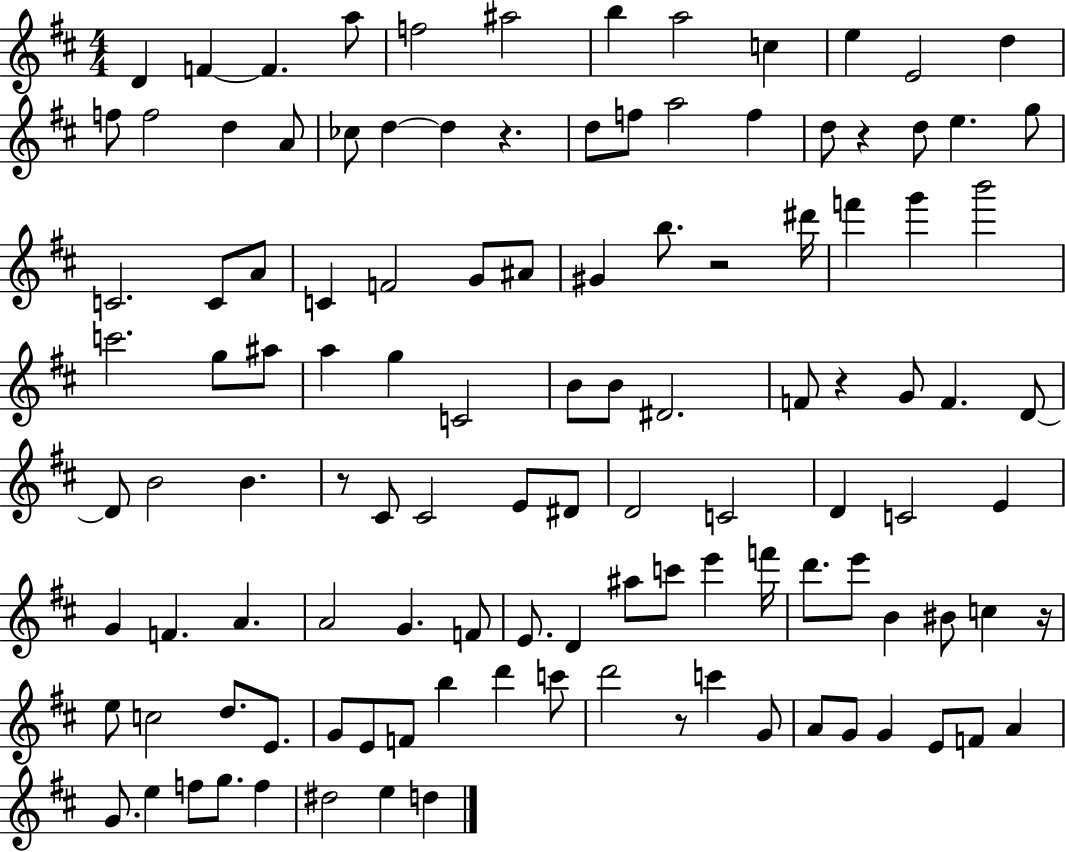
D4/q F4/q F4/q. A5/e F5/h A#5/h B5/q A5/h C5/q E5/q E4/h D5/q F5/e F5/h D5/q A4/e Cb5/e D5/q D5/q R/q. D5/e F5/e A5/h F5/q D5/e R/q D5/e E5/q. G5/e C4/h. C4/e A4/e C4/q F4/h G4/e A#4/e G#4/q B5/e. R/h D#6/s F6/q G6/q B6/h C6/h. G5/e A#5/e A5/q G5/q C4/h B4/e B4/e D#4/h. F4/e R/q G4/e F4/q. D4/e D4/e B4/h B4/q. R/e C#4/e C#4/h E4/e D#4/e D4/h C4/h D4/q C4/h E4/q G4/q F4/q. A4/q. A4/h G4/q. F4/e E4/e. D4/q A#5/e C6/e E6/q F6/s D6/e. E6/e B4/q B#4/e C5/q R/s E5/e C5/h D5/e. E4/e. G4/e E4/e F4/e B5/q D6/q C6/e D6/h R/e C6/q G4/e A4/e G4/e G4/q E4/e F4/e A4/q G4/e. E5/q F5/e G5/e. F5/q D#5/h E5/q D5/q